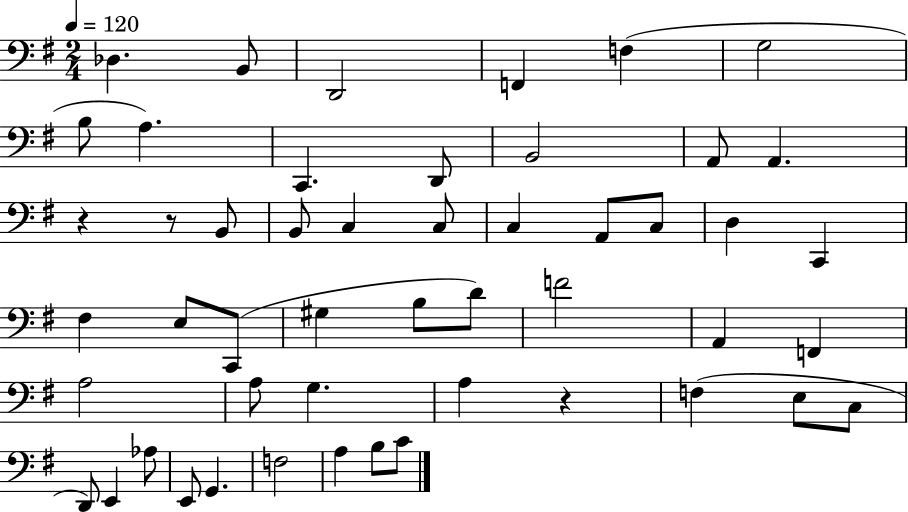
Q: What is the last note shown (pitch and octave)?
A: C4